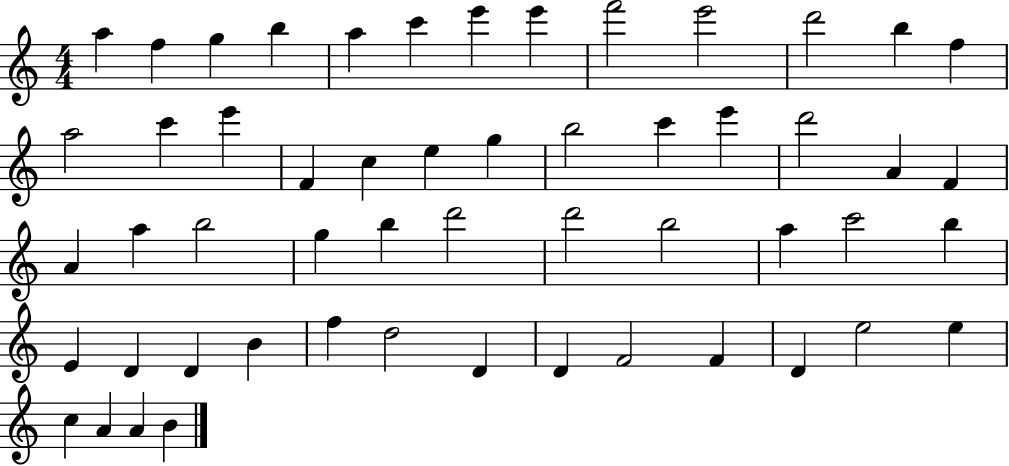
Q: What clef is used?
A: treble